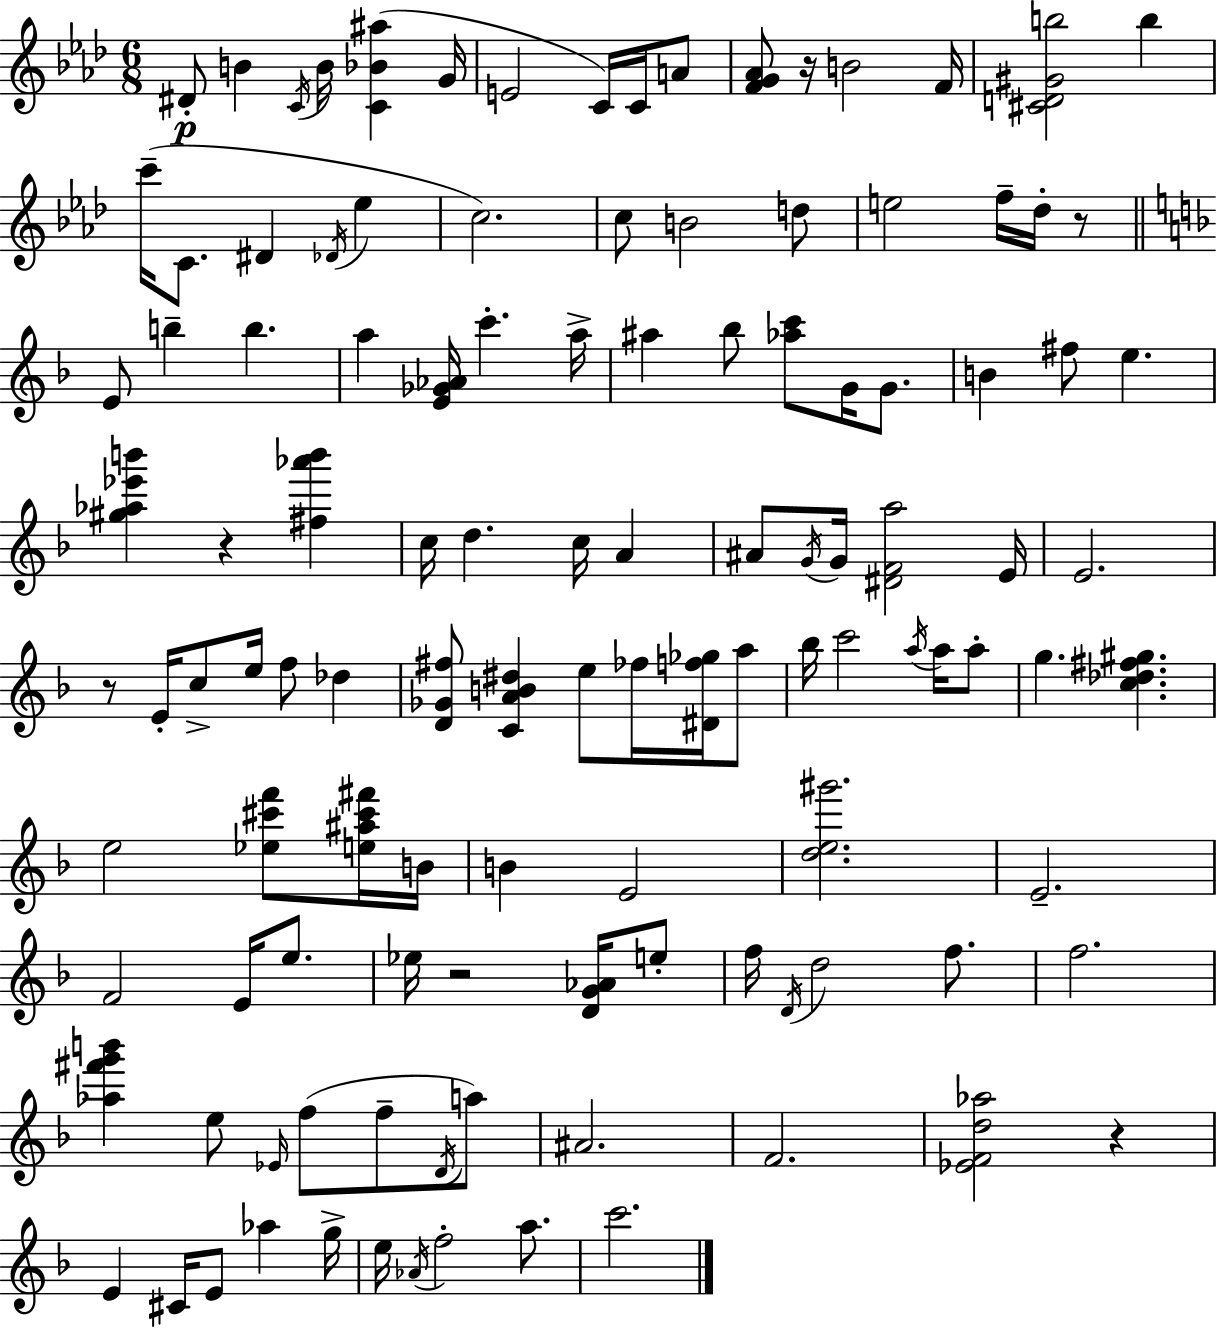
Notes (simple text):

D#4/e B4/q {C4/s} B4/s [C4,Bb4,A#5]/q G4/s E4/h C4/s C4/s A4/e [F4,G4,Ab4]/e R/s B4/h F4/s [C#4,D4,G#4,B5]/h B5/q C6/s C4/e. D#4/q {Db4/s} Eb5/q C5/h. C5/e B4/h D5/e E5/h F5/s Db5/s R/e E4/e B5/q B5/q. A5/q [E4,Gb4,Ab4]/s C6/q. A5/s A#5/q Bb5/e [Ab5,C6]/e G4/s G4/e. B4/q F#5/e E5/q. [G#5,Ab5,Eb6,B6]/q R/q [F#5,Ab6,B6]/q C5/s D5/q. C5/s A4/q A#4/e {G4/s} G4/s [D#4,F4,A5]/h E4/s E4/h. R/e E4/s C5/e E5/s F5/e Db5/q [D4,Gb4,F#5]/e [C4,A4,B4,D#5]/q E5/e Fb5/s [D#4,F5,Gb5]/s A5/e Bb5/s C6/h {A5/s} A5/s A5/e G5/q. [C5,Db5,F#5,G#5]/q. E5/h [Eb5,C#6,F6]/e [E5,A#5,C#6,F#6]/s B4/s B4/q E4/h [D5,E5,G#6]/h. E4/h. F4/h E4/s E5/e. Eb5/s R/h [D4,G4,Ab4]/s E5/e F5/s {D4/s} D5/h F5/e. F5/h. [Ab5,F#6,G6,B6]/q E5/e {Eb4/s} F5/e F5/e {D4/s} A5/e A#4/h. F4/h. [Eb4,F4,D5,Ab5]/h R/q E4/q C#4/s E4/e Ab5/q G5/s E5/s {Ab4/s} F5/h A5/e. C6/h.